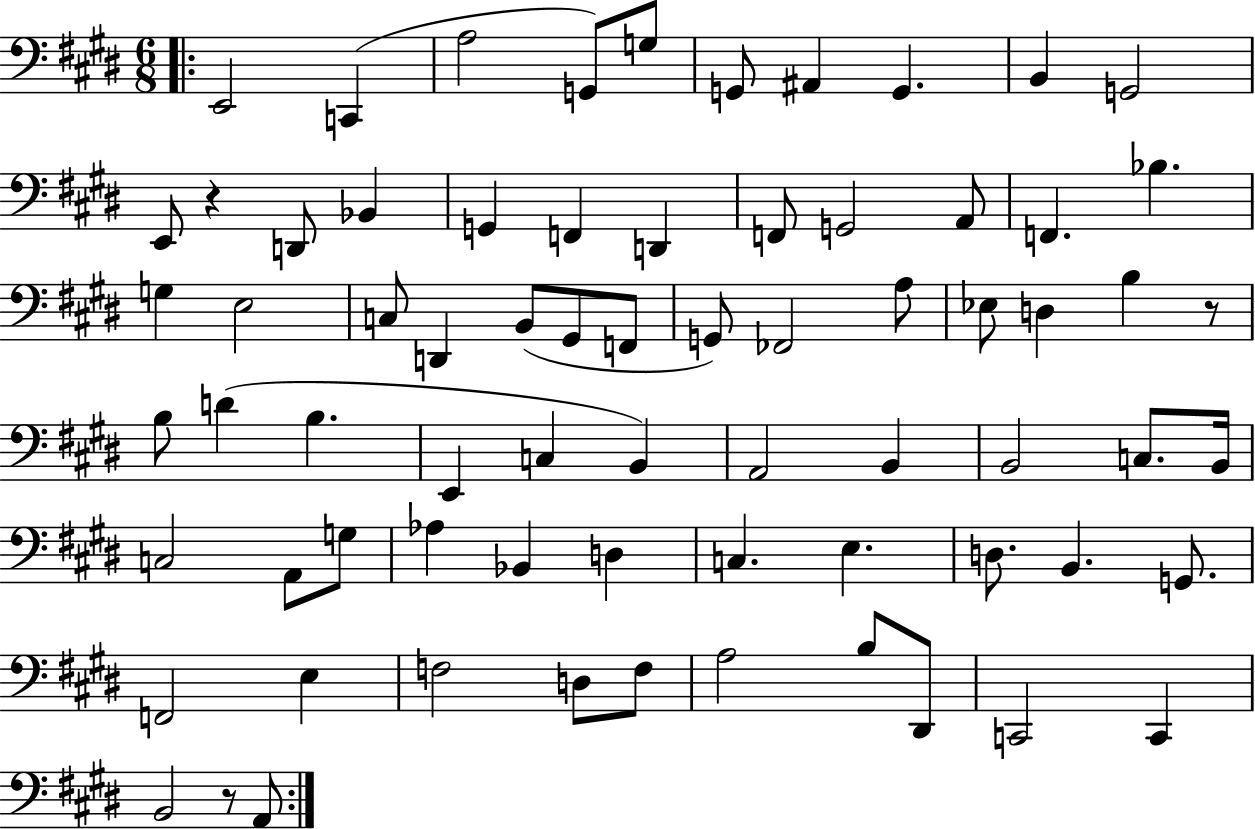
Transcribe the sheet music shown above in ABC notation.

X:1
T:
M:6/8
L:1/8
K:E clef=bass
|: E,,4 (=C,,2 | A,4 =G,,) =G, | =G,, ^A,,2 =G,,3 | B,,2 =G,,4 |
E,, z2 =D,, _B,,2 | =G,,2 =F,,2 =D,,2 | =F,, =G,,4 A,, | =F,,3 _B,3 |
=G,2 E,4 | =C, =D,,2 (B,, G,, =F,, | =G,,) _F,,4 A, | _E, =D,2 B,2 z |
B, (=D2 B,3 | E,,2 =C,2 B,,2) | A,,4 B,,2 | B,,4 =C,3/2 B,,/2 |
=C,4 A,, =G, | _A,2 _B,,2 =D,2 | =C,3 E,3 | =D,3/2 B,,3 =G,,3/2 |
=F,,4 E,2 | =F,4 =D, =F, | A,4 B, D,, | =C,,4 =C,,2 |
B,,4 z A,, :|